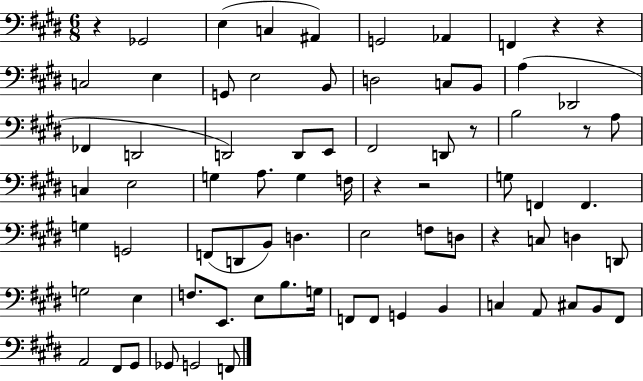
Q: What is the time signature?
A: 6/8